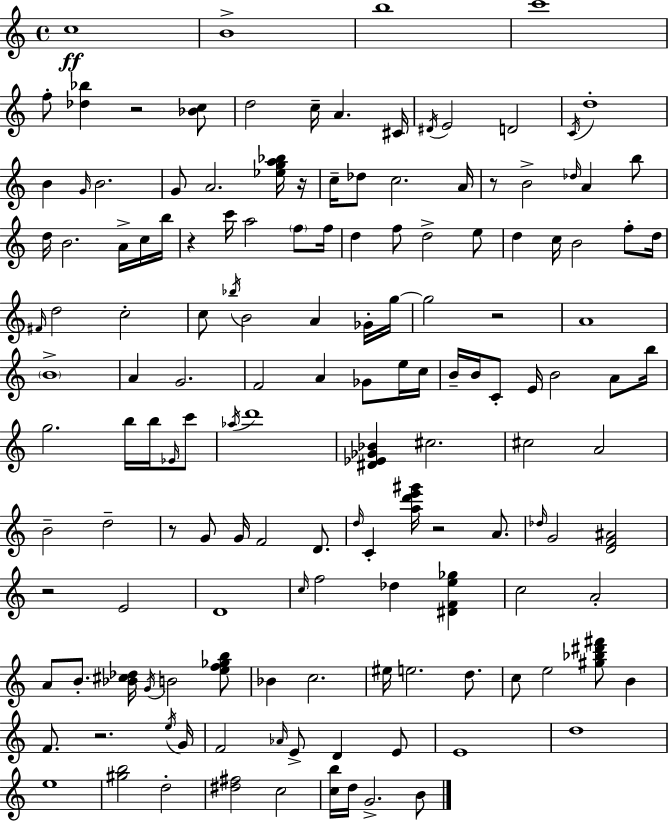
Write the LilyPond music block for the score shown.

{
  \clef treble
  \time 4/4
  \defaultTimeSignature
  \key c \major
  c''1\ff | b'1-> | b''1 | c'''1 | \break f''8-. <des'' bes''>4 r2 <bes' c''>8 | d''2 c''16-- a'4. cis'16 | \acciaccatura { dis'16 } e'2 d'2 | \acciaccatura { c'16 } d''1-. | \break b'4 \grace { g'16 } b'2. | g'8 a'2. <ees'' g'' a'' bes''>16 r16 | c''16-- des''8 c''2. a'16 | r8 b'2-> \grace { des''16 } a'4 b''8 | \break d''16 b'2. a'16-> c''16 b''16 | r4 c'''16 a''2 \parenthesize f''8 f''16 | d''4 f''8 d''2-> e''8 | d''4 c''16 b'2 f''8-. d''16 | \break \grace { fis'16 } d''2 c''2-. | c''8 \acciaccatura { bes''16 } b'2 a'4 ges'16-. g''16~ | g''2 r2 | a'1 | \break \parenthesize b'1-> | a'4 g'2. | f'2 a'4 ges'8 e''16 c''16 | b'16-- b'16 c'8-. e'16 b'2 a'8 b''16 | \break g''2. b''16 b''16 \grace { ees'16 } c'''8 | \acciaccatura { aes''16 } d'''1 | <dis' ees' ges' bes'>4 cis''2. | cis''2 a'2 | \break b'2-- d''2-- | r8 g'8 g'16 f'2 d'8. | \grace { d''16 } c'4-. <a'' d''' e''' gis'''>16 r2 a'8. | \grace { des''16 } g'2 <d' f' ais'>2 | \break r2 e'2 | d'1 | \grace { c''16 } f''2 des''4 <dis' f' e'' ges''>4 | c''2 a'2-. | \break a'8 b'8.-. <bes' cis'' des''>16 \acciaccatura { g'16 } b'2 <e'' f'' ges'' b''>8 | bes'4 c''2. | eis''16 e''2. d''8. | c''8 e''2 <gis'' bes'' dis''' fis'''>8 b'4 | \break f'8. r2. \acciaccatura { e''16 } g'16 | f'2 \grace { aes'16 } e'8-> d'4 e'8 | e'1 | d''1 | \break e''1 | <gis'' b''>2 d''2-. | <dis'' fis''>2 c''2 | <c'' b''>16 d''16 g'2.-> b'8 | \break \bar "|."
}